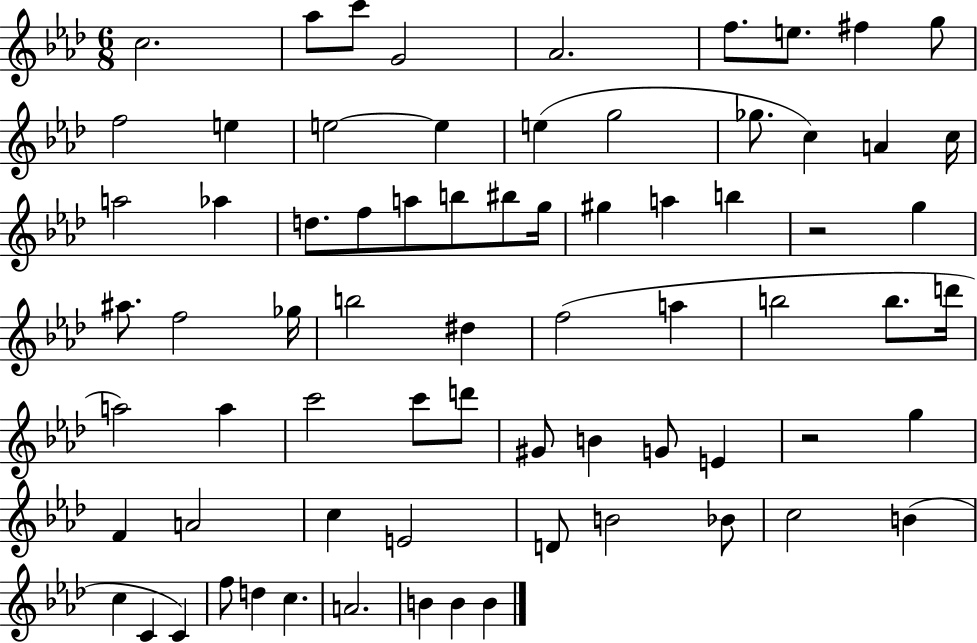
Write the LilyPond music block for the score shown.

{
  \clef treble
  \numericTimeSignature
  \time 6/8
  \key aes \major
  c''2. | aes''8 c'''8 g'2 | aes'2. | f''8. e''8. fis''4 g''8 | \break f''2 e''4 | e''2~ e''4 | e''4( g''2 | ges''8. c''4) a'4 c''16 | \break a''2 aes''4 | d''8. f''8 a''8 b''8 bis''8 g''16 | gis''4 a''4 b''4 | r2 g''4 | \break ais''8. f''2 ges''16 | b''2 dis''4 | f''2( a''4 | b''2 b''8. d'''16 | \break a''2) a''4 | c'''2 c'''8 d'''8 | gis'8 b'4 g'8 e'4 | r2 g''4 | \break f'4 a'2 | c''4 e'2 | d'8 b'2 bes'8 | c''2 b'4( | \break c''4 c'4 c'4) | f''8 d''4 c''4. | a'2. | b'4 b'4 b'4 | \break \bar "|."
}